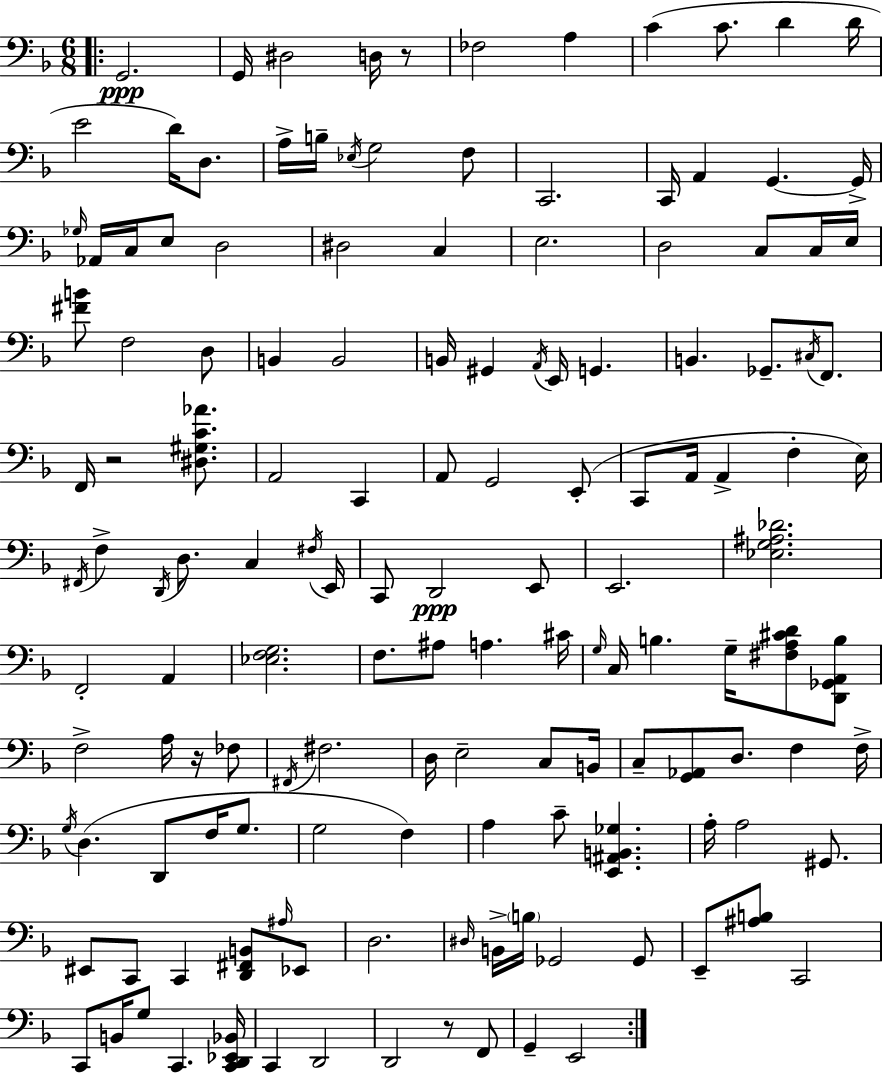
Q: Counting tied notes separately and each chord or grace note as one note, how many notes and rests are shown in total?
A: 143